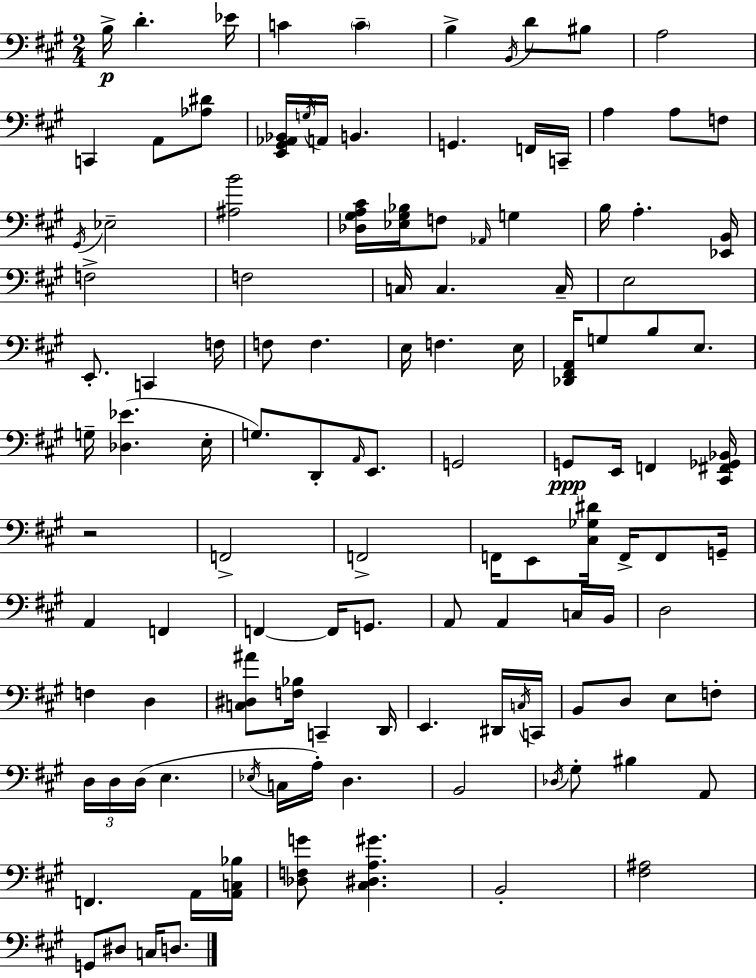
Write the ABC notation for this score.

X:1
T:
M:2/4
L:1/8
K:A clef=bass
!p!!accent!B,/2 .D3 _E/2 | =C2 !tenuto!=C2 | !accent!B,2 {/B,,/2} D ^B, | A,4 |
=C,,2 A,, [_A,^D] | [E,,G,,_A,,_B,,]/2 {/=G,/2} =A,,/2 =B,,3 | =G,,3 =F,,/2 !tenuto!=C,,/2 | A,2 A, =F, |
{/G,,/2} !tenuto!_E,4 | [^A,B]4 | [_D,G,A,C]/2 [_E,G,_B,]/2 =F, {_A,,/2} =G,2 | B,/2 .A,3 [_E,,B,,]/2 |
!accent!=F,4 | =F,4 | =C,/2 =C,3 !tenuto!=C,/2 | E,4 |
.E,,3/2 =C,,2 =F,/2 | =F, =F,3 | E,/2 =F,3 E,/2 | [_D,,F,,A,,]/2 =G, B, E,3/2 |
!tenuto!=G,/2 ([_D,_E]3 .=E,/2 | =G,3/2) .D,, {A,,/2} E,,3/2 | =G,,4 | !ppp!=G,, E,,/2 =F,,2 [C,,^F,,_G,,_B,,]/2 |
z4 | !accent!=F,,4 | !accent!=F,,4 | =F,,/2 E,, [C,_G,^D]/2 !accent!=F,,/2 =F,, !tenuto!=G,,/2 |
A,,2 =F,,2 | =F,,2- =F,,/2 =G,,3/2 | A,, A,,2 =C,/2 B,,/2 | D,4 |
=F,2 D,2 | [=C,^D,^A] [=F,_B,]/2 !tenuto!=C,,2 =D,,/2 | E,,3 ^D,,/2 {/=C,/2} =C,,/2 | B,, D, E, .=F, |
(3D,/2 D,/2 (D,/2 E,3 | {/_E,/2} =C,/2 .A,/2) D,3 | B,,4 | {/_D,/2} .G, ^B,2 A,, |
=F,,3 A,,/2 [A,,=C,_B,]/2 | [_D,=F,=G] [C,^D,A,^G]3 | .B,,4 | [F,^A,]4 |
=G,, ^D, =C,/2 =D,3/2 |]